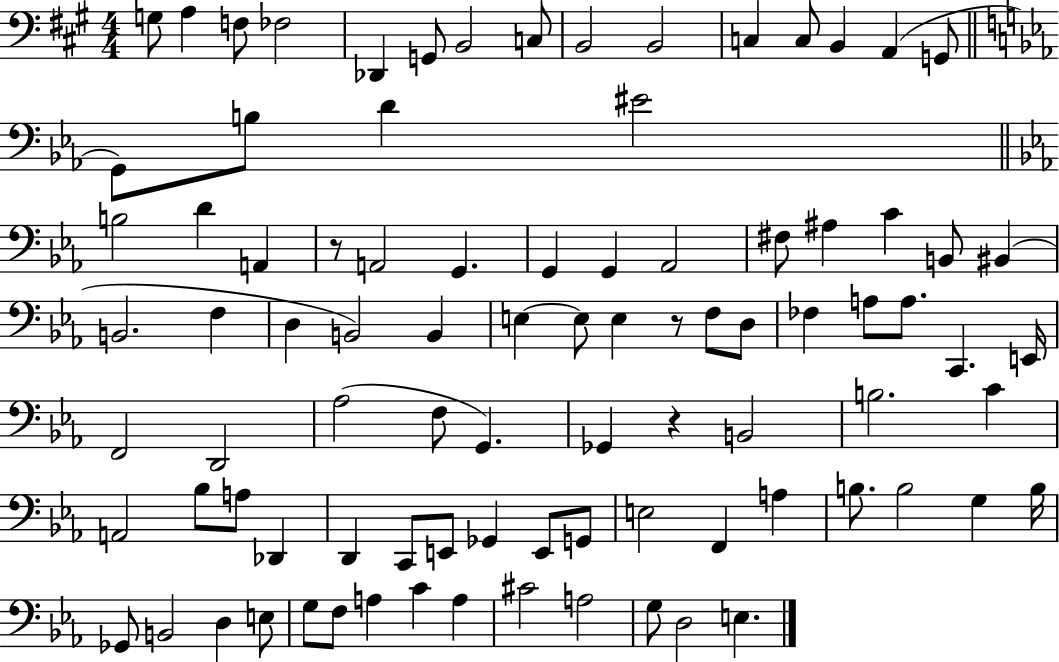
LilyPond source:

{
  \clef bass
  \numericTimeSignature
  \time 4/4
  \key a \major
  g8 a4 f8 fes2 | des,4 g,8 b,2 c8 | b,2 b,2 | c4 c8 b,4 a,4( g,8 | \break \bar "||" \break \key c \minor g,8) b8 d'4 eis'2 | \bar "||" \break \key ees \major b2 d'4 a,4 | r8 a,2 g,4. | g,4 g,4 aes,2 | fis8 ais4 c'4 b,8 bis,4( | \break b,2. f4 | d4 b,2) b,4 | e4~ e8 e4 r8 f8 d8 | fes4 a8 a8. c,4. e,16 | \break f,2 d,2 | aes2( f8 g,4.) | ges,4 r4 b,2 | b2. c'4 | \break a,2 bes8 a8 des,4 | d,4 c,8 e,8 ges,4 e,8 g,8 | e2 f,4 a4 | b8. b2 g4 b16 | \break ges,8 b,2 d4 e8 | g8 f8 a4 c'4 a4 | cis'2 a2 | g8 d2 e4. | \break \bar "|."
}